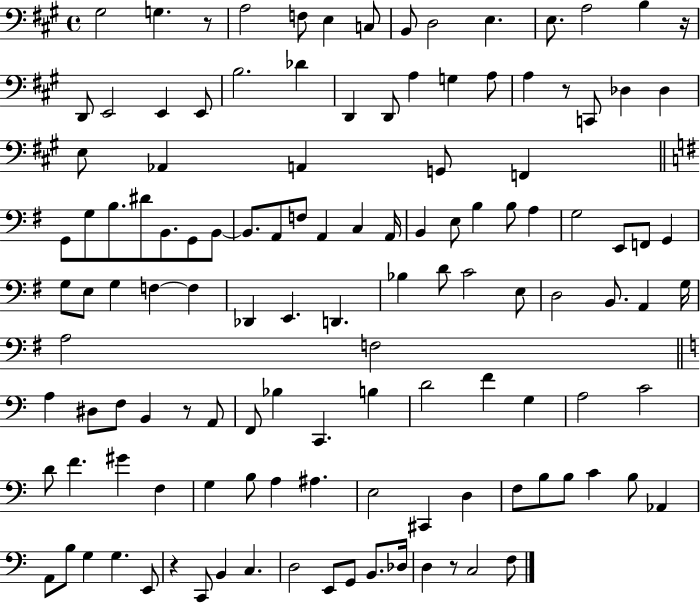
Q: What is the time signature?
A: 4/4